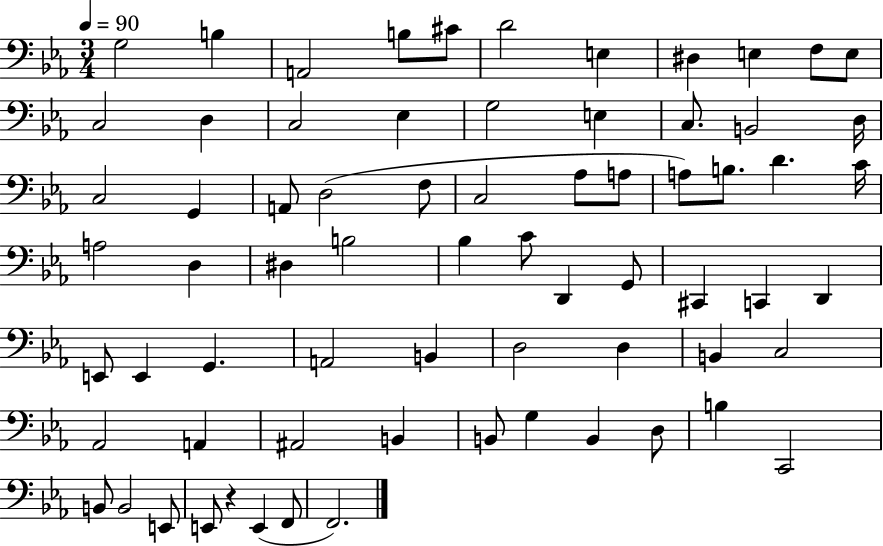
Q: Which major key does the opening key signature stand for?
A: Eb major